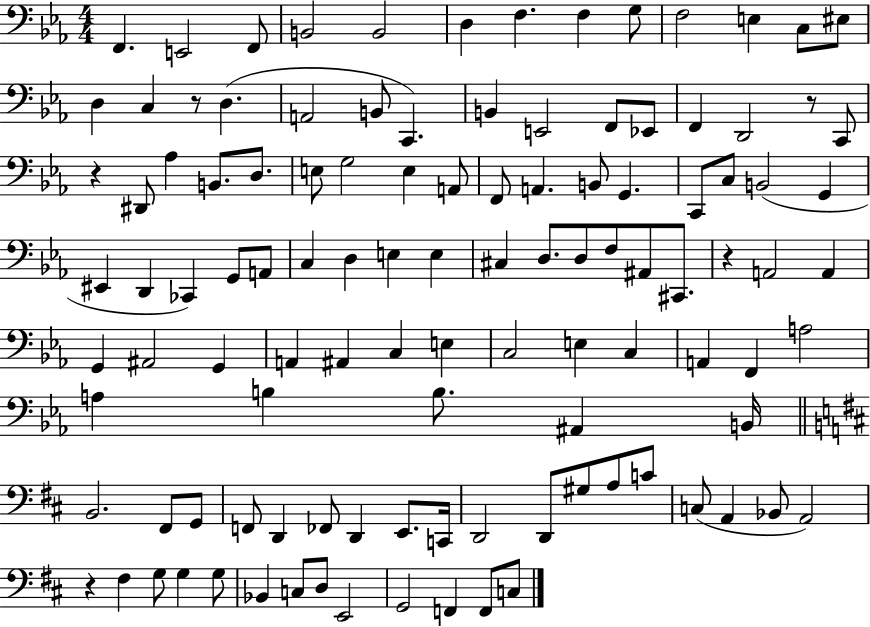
{
  \clef bass
  \numericTimeSignature
  \time 4/4
  \key ees \major
  f,4. e,2 f,8 | b,2 b,2 | d4 f4. f4 g8 | f2 e4 c8 eis8 | \break d4 c4 r8 d4.( | a,2 b,8 c,4.) | b,4 e,2 f,8 ees,8 | f,4 d,2 r8 c,8 | \break r4 dis,8 aes4 b,8. d8. | e8 g2 e4 a,8 | f,8 a,4. b,8 g,4. | c,8 c8 b,2( g,4 | \break eis,4 d,4 ces,4) g,8 a,8 | c4 d4 e4 e4 | cis4 d8. d8 f8 ais,8 cis,8. | r4 a,2 a,4 | \break g,4 ais,2 g,4 | a,4 ais,4 c4 e4 | c2 e4 c4 | a,4 f,4 a2 | \break a4 b4 b8. ais,4 b,16 | \bar "||" \break \key d \major b,2. fis,8 g,8 | f,8 d,4 fes,8 d,4 e,8. c,16 | d,2 d,8 gis8 a8 c'8 | c8( a,4 bes,8 a,2) | \break r4 fis4 g8 g4 g8 | bes,4 c8 d8 e,2 | g,2 f,4 f,8 c8 | \bar "|."
}